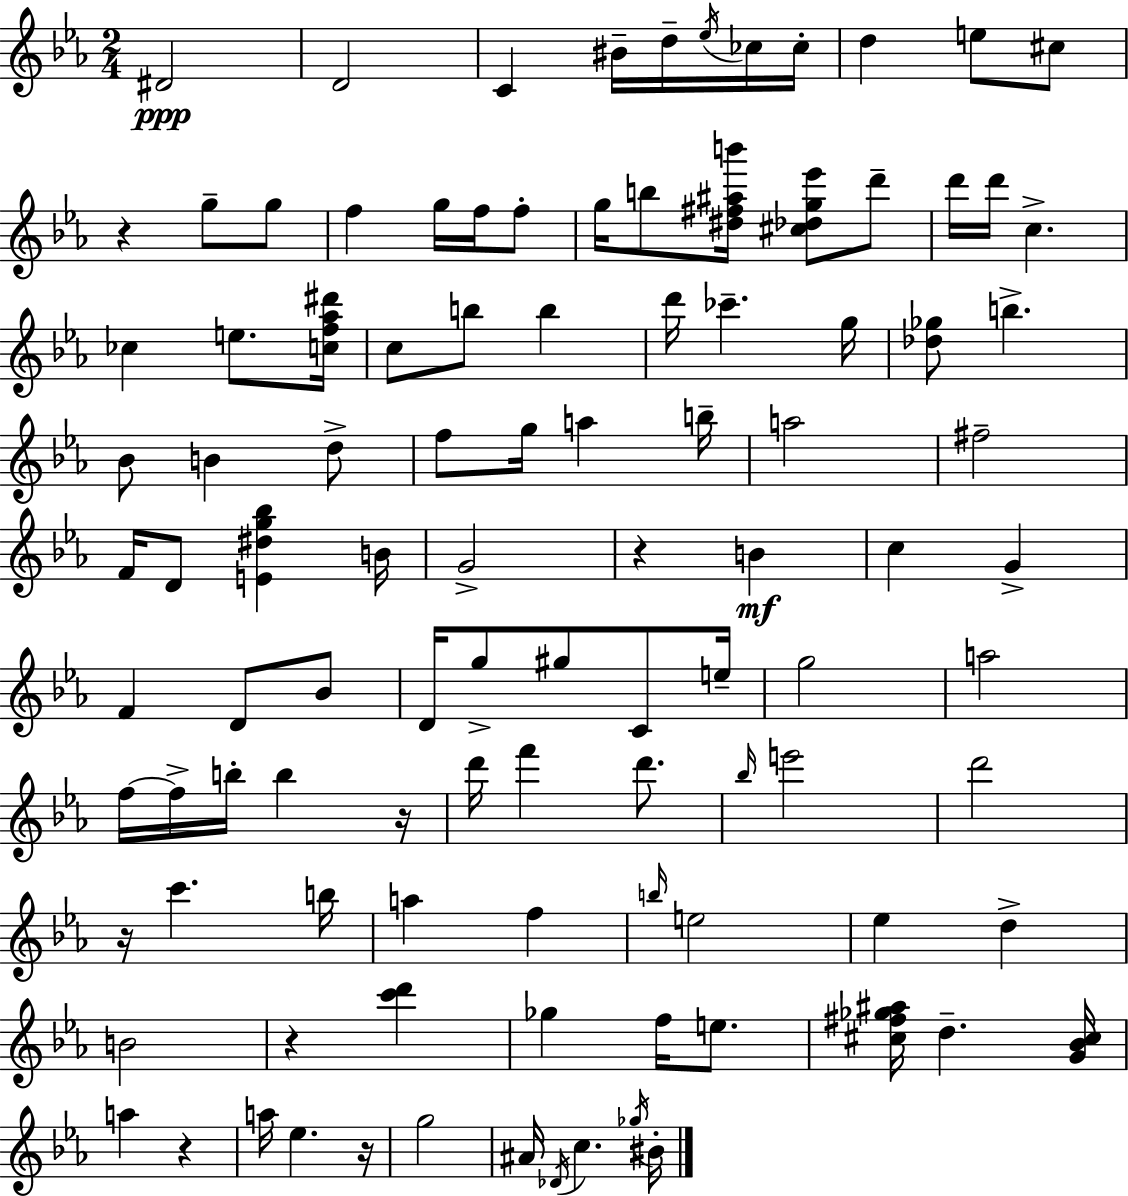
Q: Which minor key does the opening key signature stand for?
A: C minor